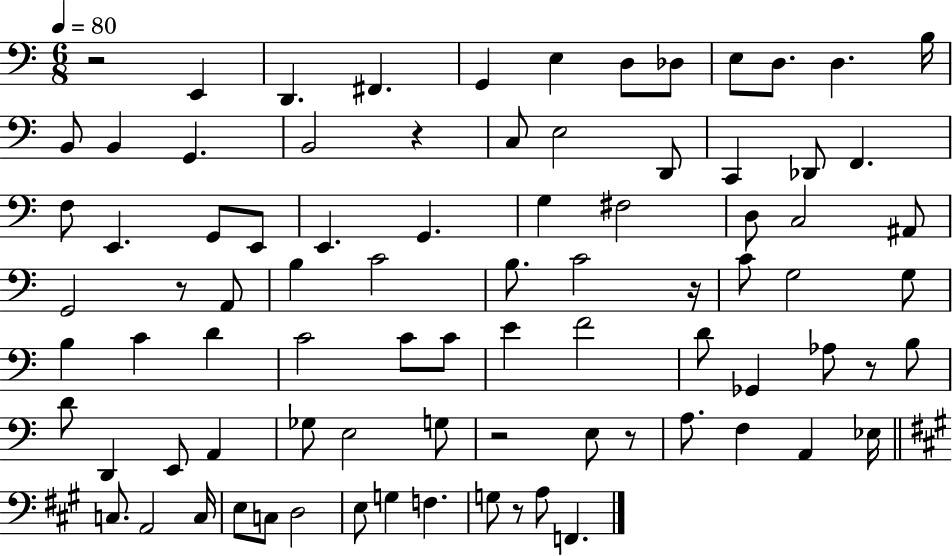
X:1
T:
M:6/8
L:1/8
Q:1/4=80
K:C clef=bass
z4 E,,2 | D,,3 ^F,,3 | G,,2 E,2 D, _D, | E, D,3/2 D,3 B,/2 |
B,, B,,2 G,,3 | B,,4 z2 | C, E,4 D,, | C,,2 _D,, F,,3 |
F, E,,3 G,, E,, | E,,3 G,,3 | G,2 ^F,4 | D, C,4 ^A,, |
G,,4 z A,, | B,2 C4 | B,3/2 C4 z/2 | C G,4 G, |
B,2 C2 D2 | C4 C C | E2 F4 | D _G,,2 _A, z B, |
D D,,2 E,, A,,2 | _G, E,4 =G, | z4 E, z | A,3/2 F,2 A,,2 _E,/2 ||
K:A clef=bass
=C,3/2 A,,4 =C,/2 | E, =C, D,4 | E, =G,2 =F,3 | =G, z A, =F,,3 |]